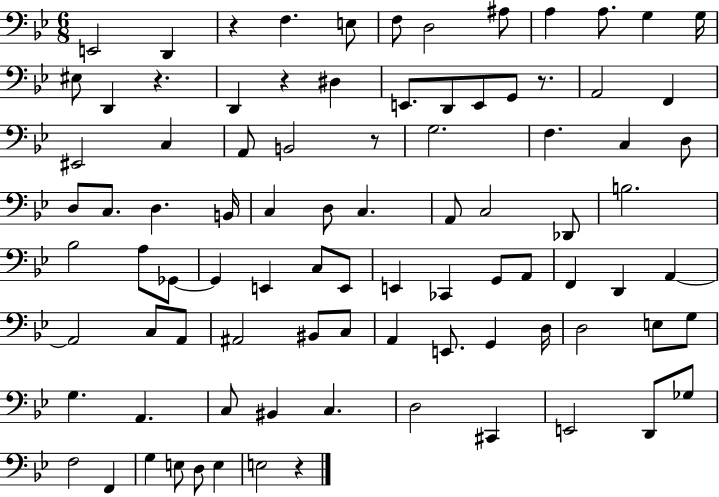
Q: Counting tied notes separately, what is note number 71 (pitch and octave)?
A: B#2